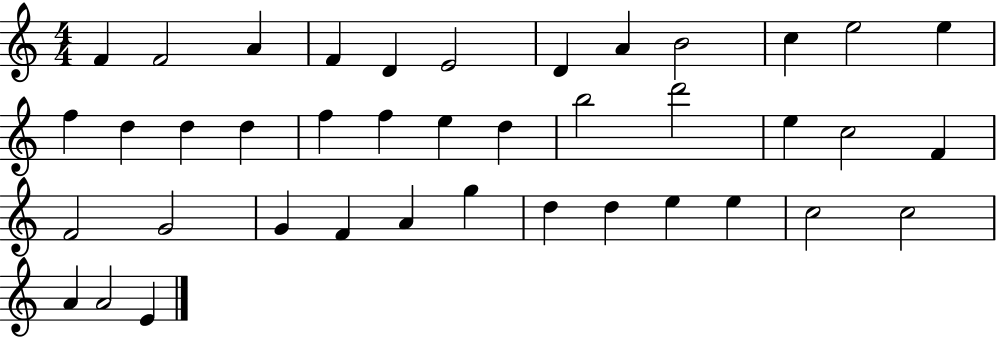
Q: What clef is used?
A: treble